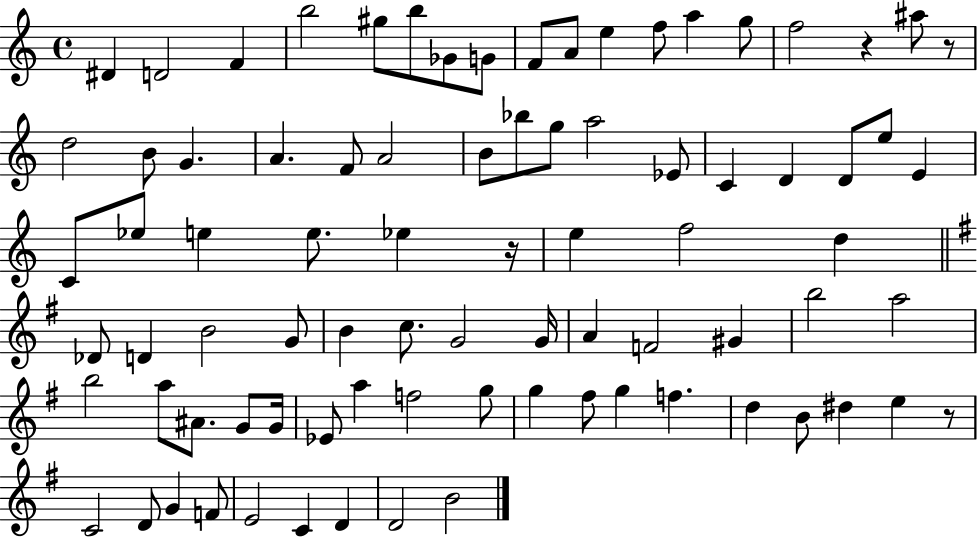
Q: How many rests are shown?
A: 4